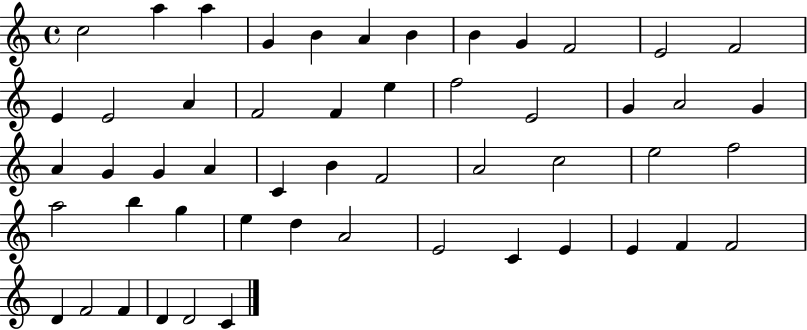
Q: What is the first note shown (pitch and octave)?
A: C5